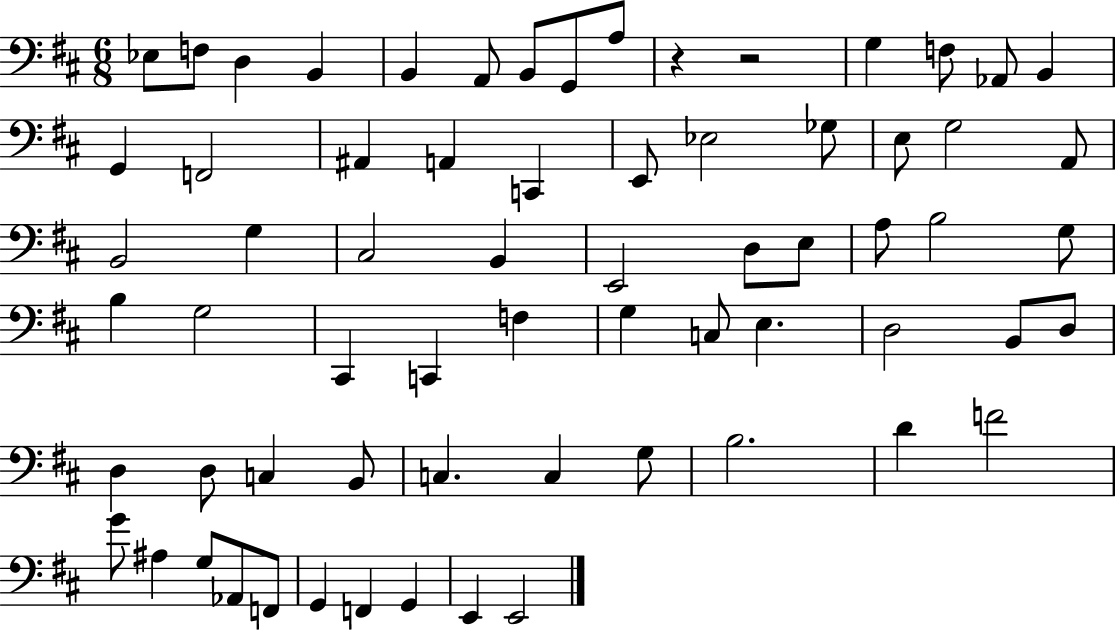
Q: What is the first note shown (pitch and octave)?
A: Eb3